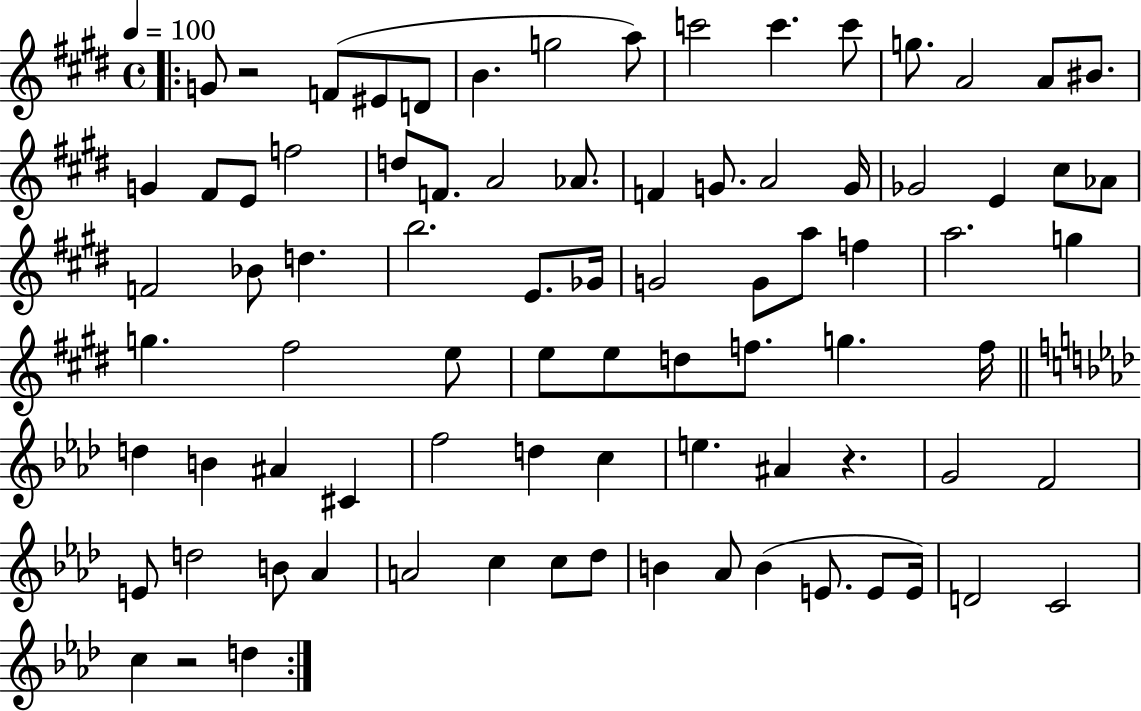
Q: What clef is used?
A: treble